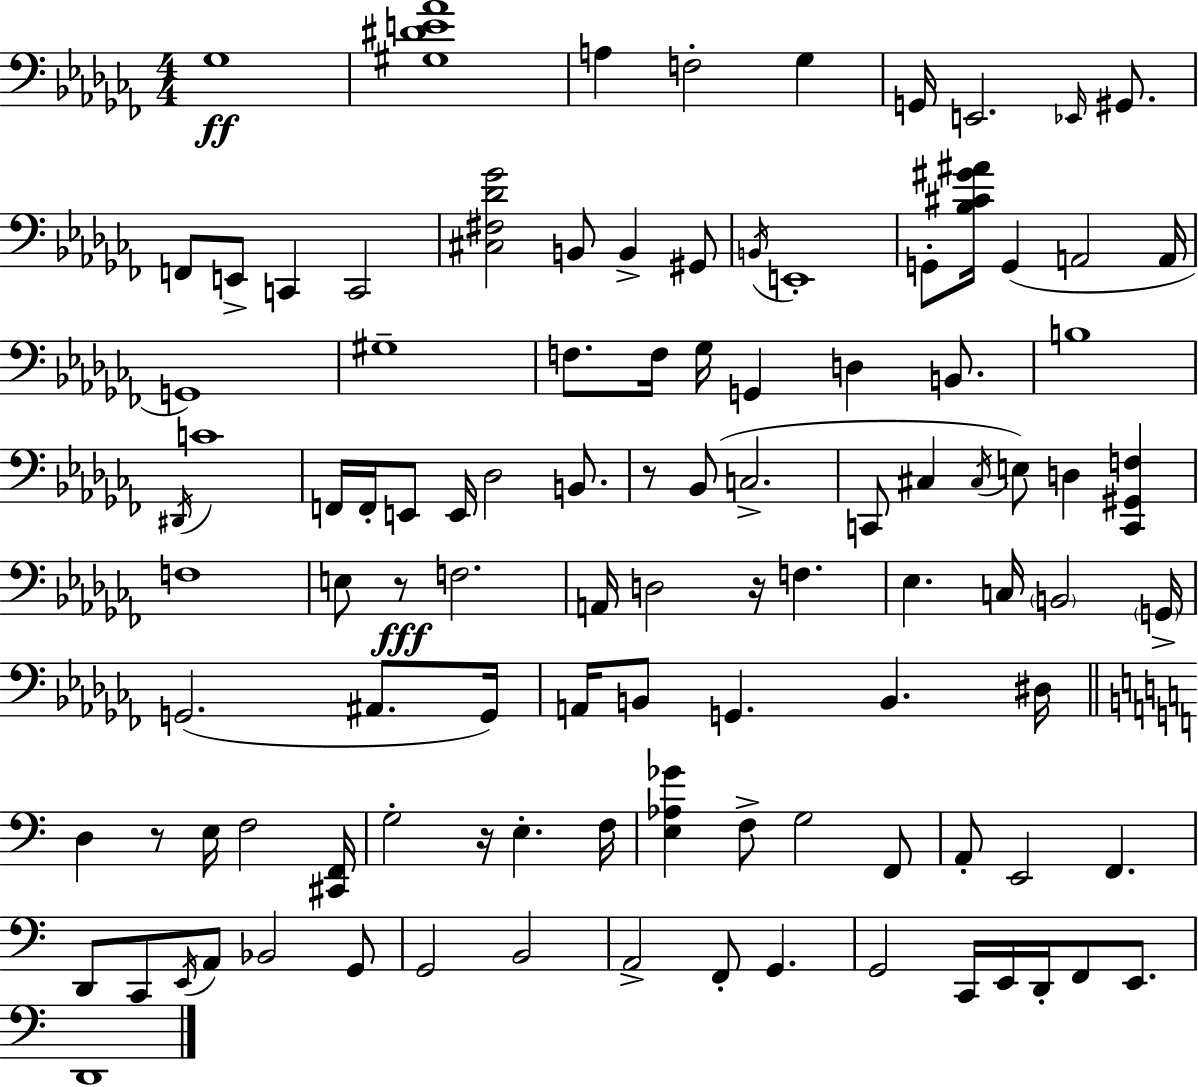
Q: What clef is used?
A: bass